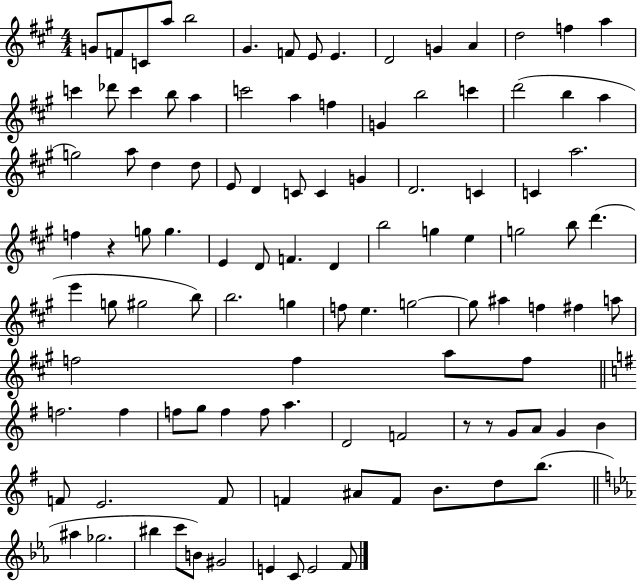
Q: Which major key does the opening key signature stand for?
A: A major